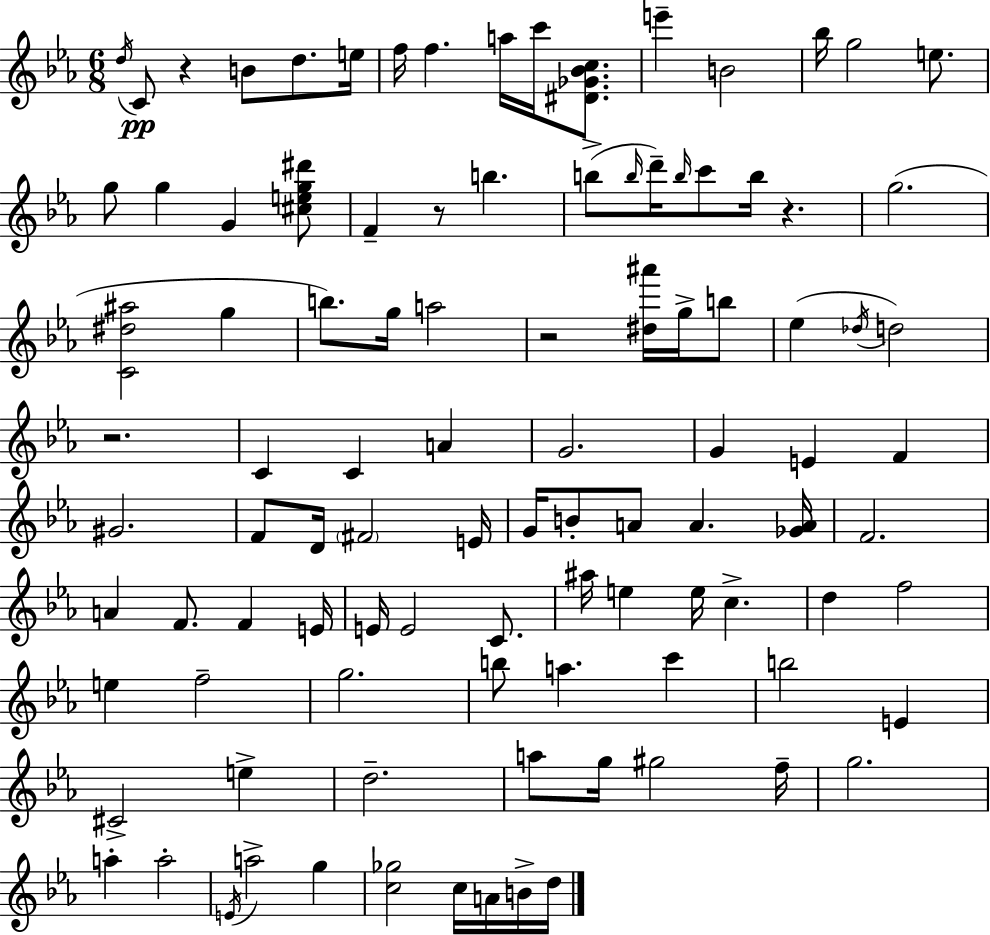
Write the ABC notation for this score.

X:1
T:
M:6/8
L:1/8
K:Eb
{/d/2} !pp!C z2 =B d3/2 =e/2 | f/2 f3 =a/2 c'/2 [^D_GBc]3/2 | !tenuto!=e'2 =B4 | b/2 g4 =e3/2 |
g g2 G2 [^c=eg^d'] | !tenuto!F2 z =b3 | (!accent!=b {=b/2} !tenuto!d'/2) {=b/2} c' =b/2 z3 | (g6 |
[C^d^a]4 g2 | =b3/2) g/2 =a4 | z4 [^d^a']/2 !accent!g/2 =b | (e2 {/_d/2} =d4) |
z6 | C2 C2 =A2 | G6 | G2 =E2 F2 |
^G6 | F D/2 ^F4 =E/2 | G/2 .=B =A =A3 [_G=A]/2 | F6 |
=A2 F3/2 F2 =E/2 | =E/2 =E4 C3/2 | ^a/2 =e2 =e/2 !accent!c3 | d2 f4 |
=e2 !tenuto!f4 | g6 | =b =a3 c'2 | =b4 =E2 |
!accent!^C4 !accent!=e2 | !tenuto!d6 | =a g/2 ^g4 !tenuto!f/2 | g6 |
.=a2 .=a4 | {/=E/2} !accent!=a4 g2 | [c_g]4 c/2 =A/2 !accent!=B/2 d/2 |]